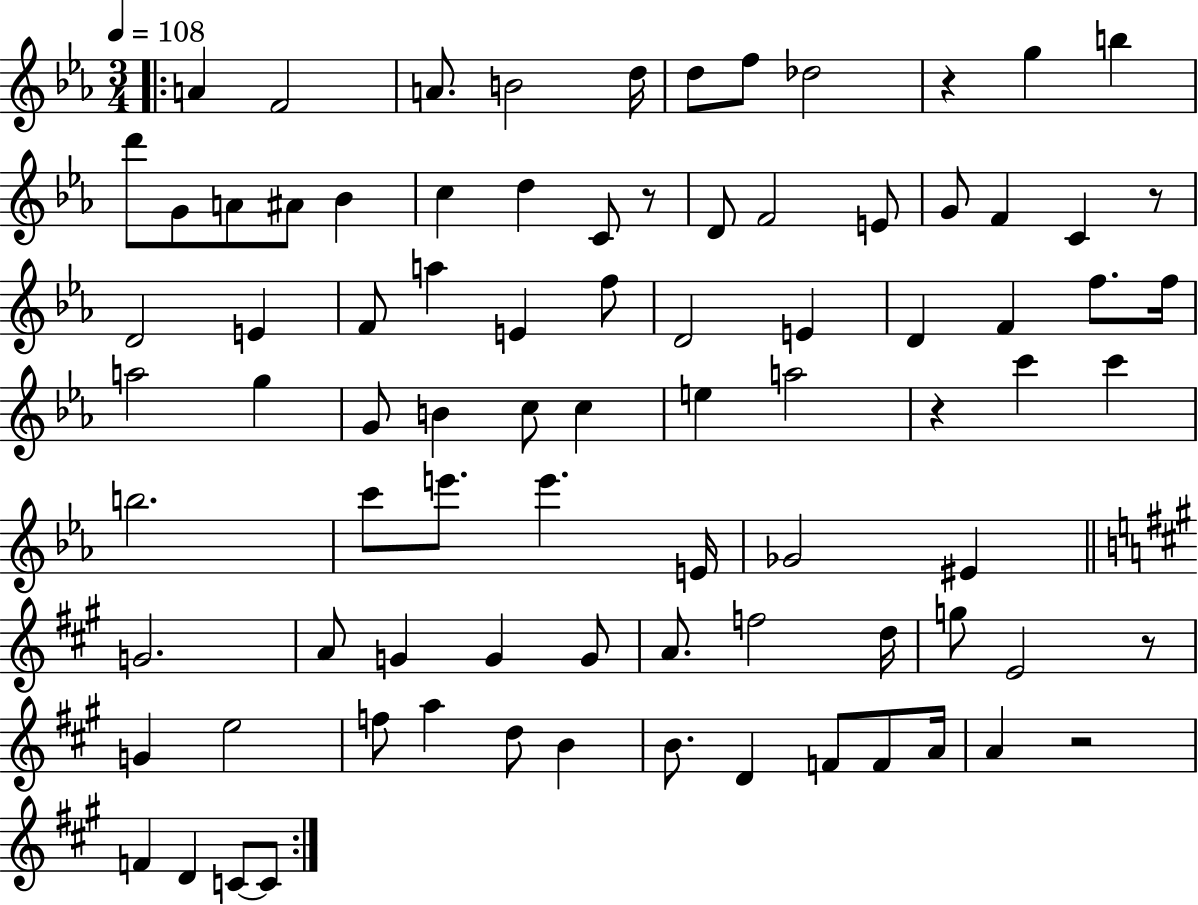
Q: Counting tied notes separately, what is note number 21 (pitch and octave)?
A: E4